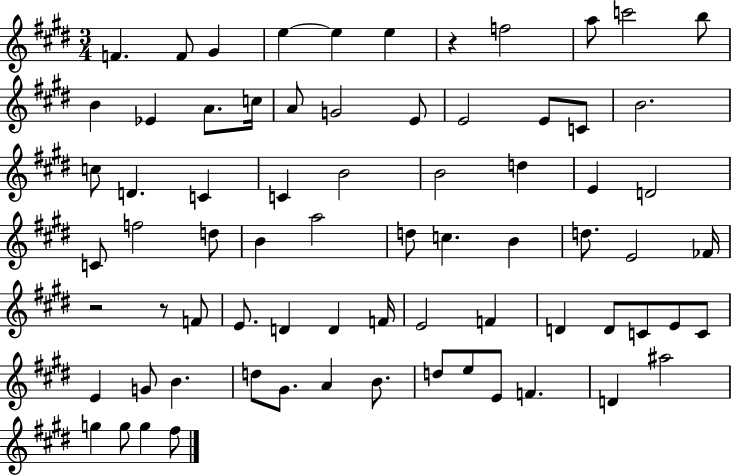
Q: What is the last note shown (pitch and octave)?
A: F#5